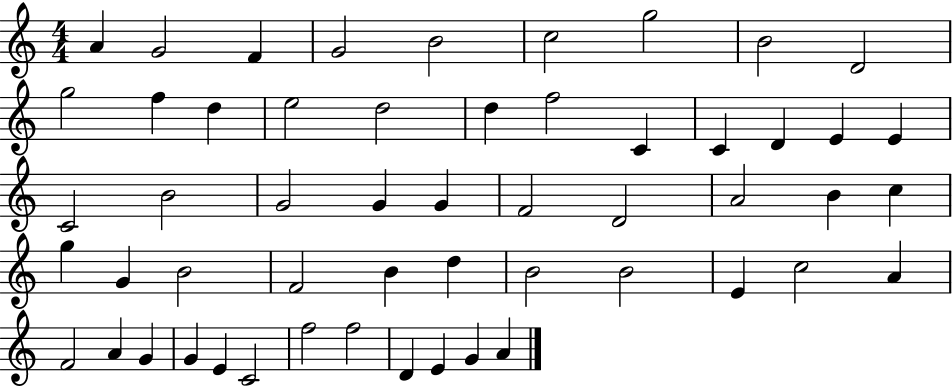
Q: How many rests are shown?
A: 0